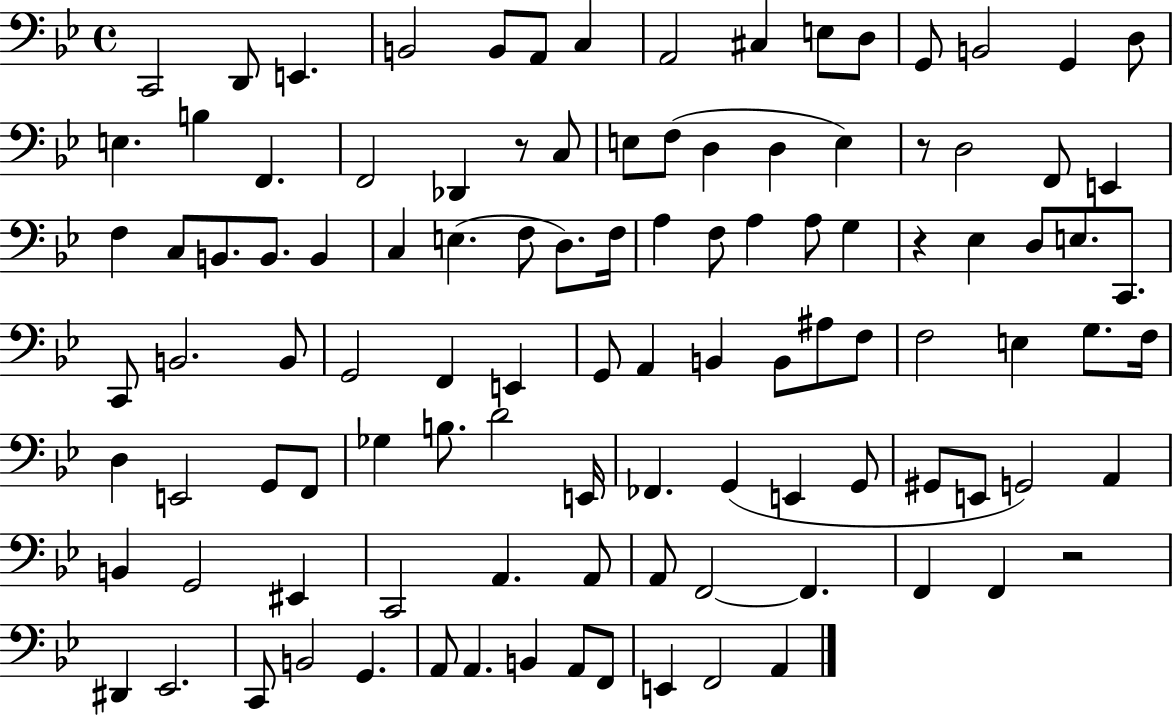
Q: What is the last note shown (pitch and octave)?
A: A2